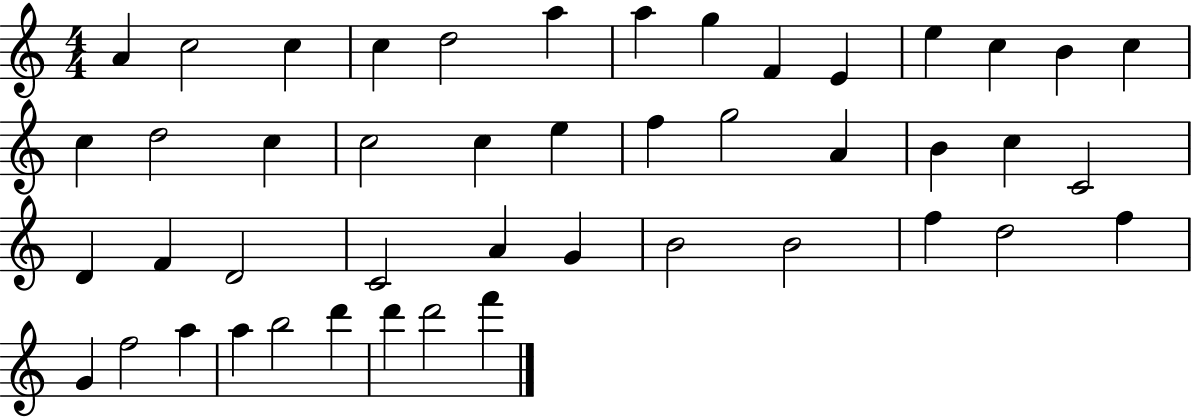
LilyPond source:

{
  \clef treble
  \numericTimeSignature
  \time 4/4
  \key c \major
  a'4 c''2 c''4 | c''4 d''2 a''4 | a''4 g''4 f'4 e'4 | e''4 c''4 b'4 c''4 | \break c''4 d''2 c''4 | c''2 c''4 e''4 | f''4 g''2 a'4 | b'4 c''4 c'2 | \break d'4 f'4 d'2 | c'2 a'4 g'4 | b'2 b'2 | f''4 d''2 f''4 | \break g'4 f''2 a''4 | a''4 b''2 d'''4 | d'''4 d'''2 f'''4 | \bar "|."
}